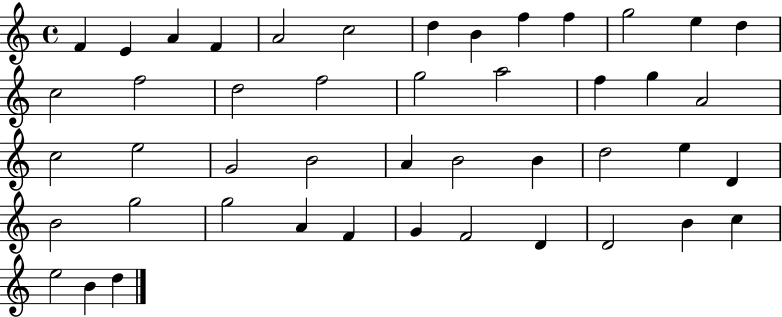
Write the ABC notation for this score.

X:1
T:
M:C
L:1/8
K:C
F2 E2 A2 F2 | A4 c4 | d2 B2 f2 f2 | g4 e2 d2 |
c4 f4 | d4 f4 | g4 a4 | f2 g2 A4 |
c4 e4 | G4 B4 | A2 B4 B2 | d4 e2 D2 |
B4 g4 | g4 A2 F2 | G2 F4 D2 | D4 B2 c2 |
e4 B2 d2 |]